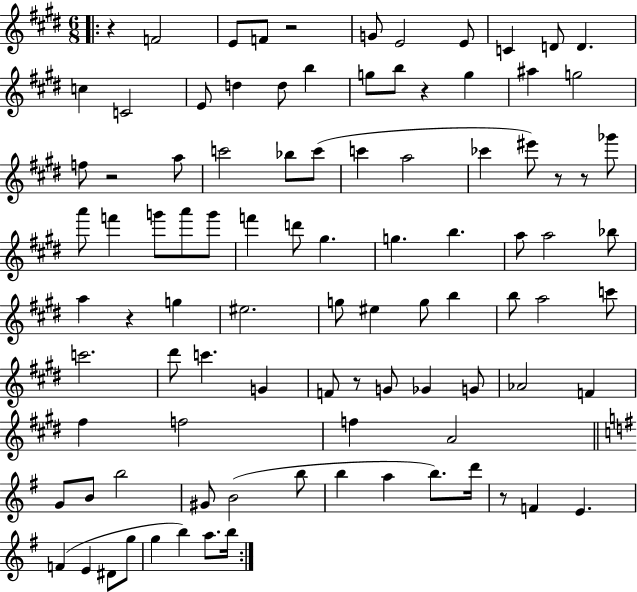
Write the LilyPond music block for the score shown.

{
  \clef treble
  \numericTimeSignature
  \time 6/8
  \key e \major
  \repeat volta 2 { \bar ".|:" r4 f'2 | e'8 f'8 r2 | g'8 e'2 e'8 | c'4 d'8 d'4. | \break c''4 c'2 | e'8 d''4 d''8 b''4 | g''8 b''8 r4 g''4 | ais''4 g''2 | \break f''8 r2 a''8 | c'''2 bes''8 c'''8( | c'''4 a''2 | ces'''4 eis'''8) r8 r8 ges'''8 | \break a'''8 f'''4 g'''8 a'''8 g'''8 | f'''4 d'''8 gis''4. | g''4. b''4. | a''8 a''2 bes''8 | \break a''4 r4 g''4 | eis''2. | g''8 eis''4 g''8 b''4 | b''8 a''2 c'''8 | \break c'''2. | dis'''8 c'''4. g'4 | f'8 r8 g'8 ges'4 g'8 | aes'2 f'4 | \break fis''4 f''2 | f''4 a'2 | \bar "||" \break \key e \minor g'8 b'8 b''2 | gis'8 b'2( b''8 | b''4 a''4 b''8.) d'''16 | r8 f'4 e'4. | \break f'4( e'4 dis'8 g''8 | g''4 b''4) a''8. b''16 | }
}